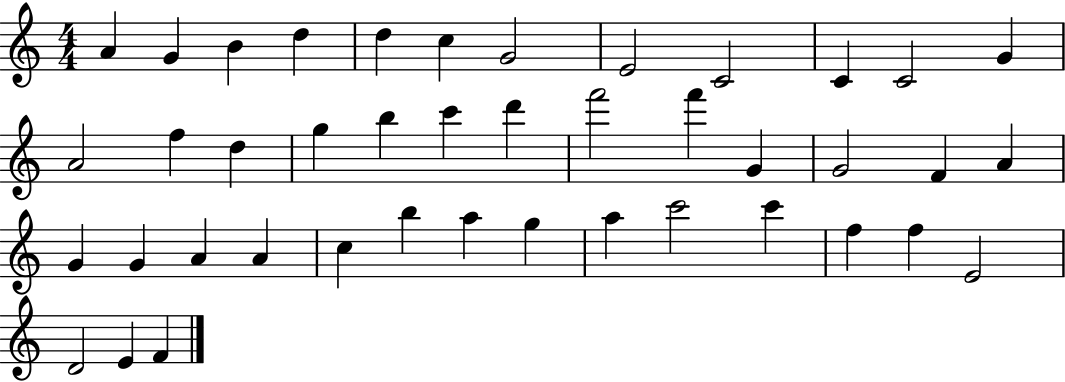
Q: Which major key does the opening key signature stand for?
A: C major